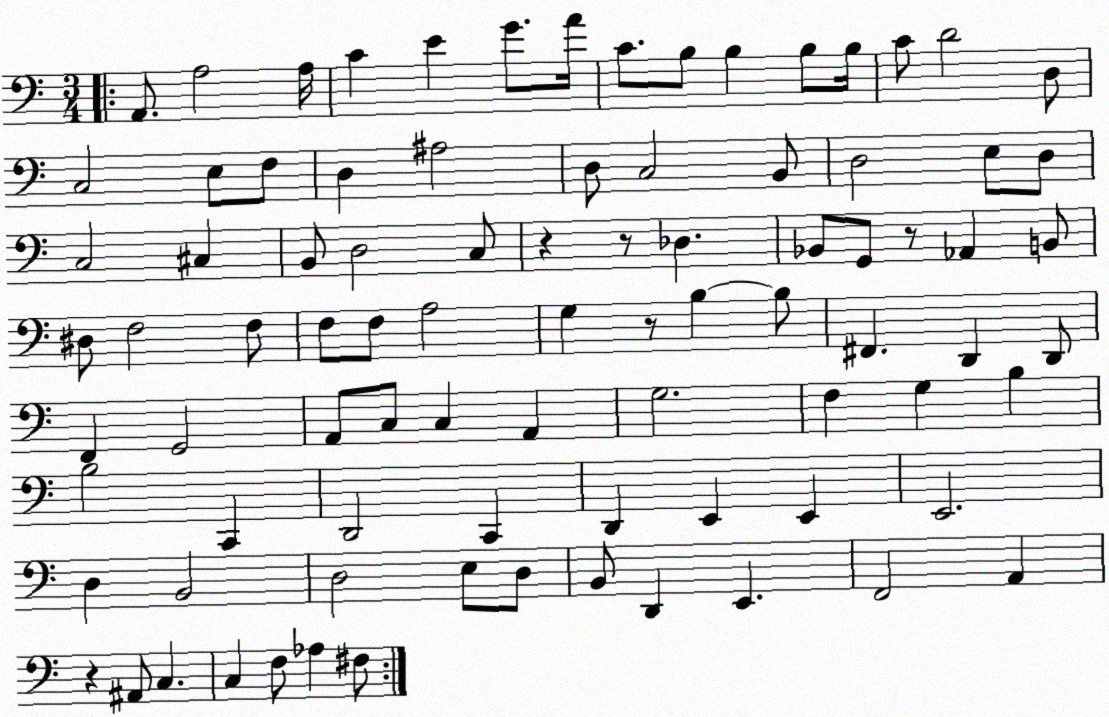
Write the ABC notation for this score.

X:1
T:
M:3/4
L:1/8
K:C clef=bass
|: A,,3/2 A,4 A,/2 | C2 E2 G3/2 A/2 | C3/2 B, B,2 B, B,/2 | C D4 D, |
C,4 E, F, | D,2 ^A,4 | D, C,4 B,, | D,4 E, D, |
C,4 ^C,2 | B,, D,4 C, | z2 z _D,3 | _B,, G,, z _A,,2 =B,, |
^D, F,4 F, | F, F, A,4 | G,2 z B,2- B, | ^F,,3 D,,2 D,, |
F,,2 G,,4 | A,, C, C,2 A,,2 | G,6 | F,2 G,2 B,2 |
B,4 C,,2 | D,,4 C,,2 | D,,2 E,,2 E,,2 | E,,6 |
D,2 B,,4 | D,4 E, D, | B,, D,,2 E,,3 | F,,4 A,,2 |
z2 ^A,, C,3 | C,2 F, _A,2 ^F, :|